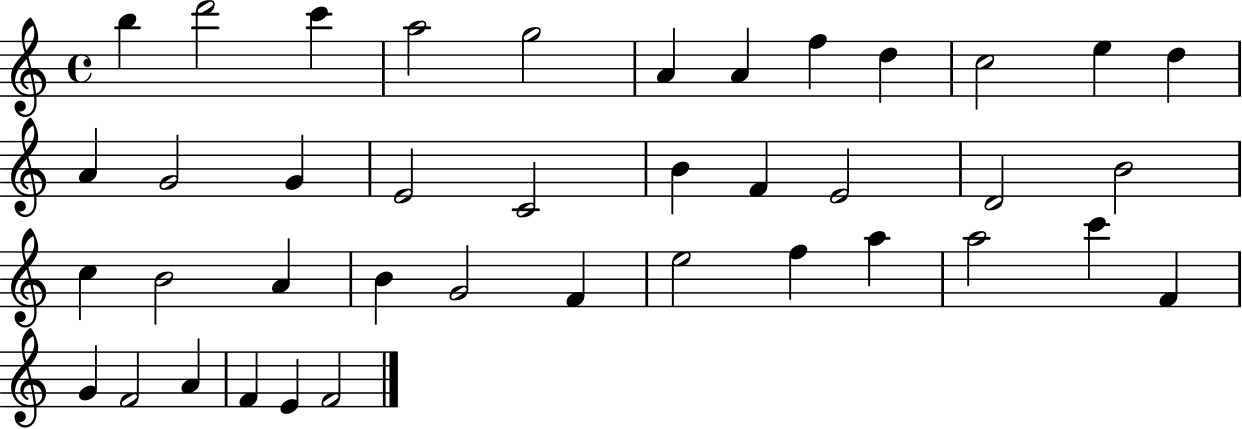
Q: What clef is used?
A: treble